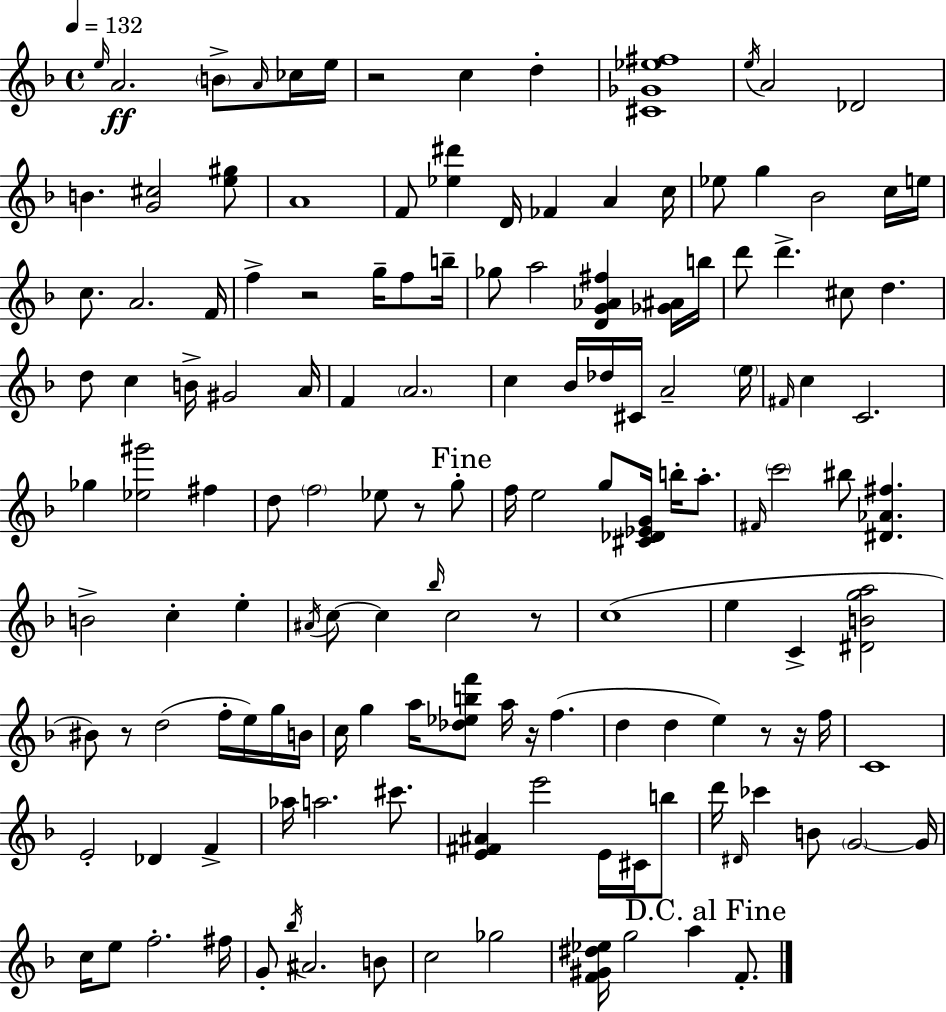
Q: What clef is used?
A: treble